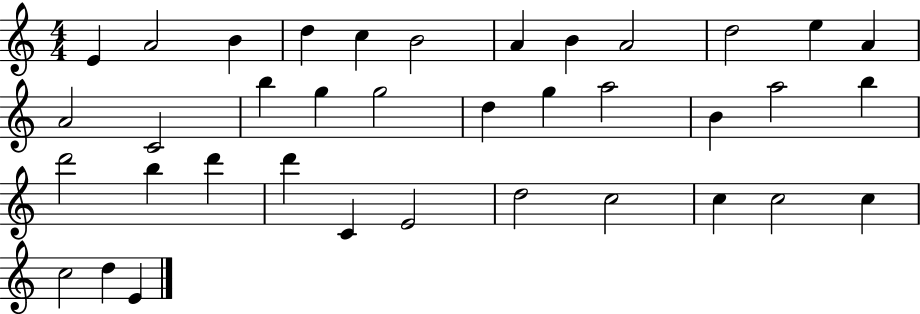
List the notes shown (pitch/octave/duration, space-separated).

E4/q A4/h B4/q D5/q C5/q B4/h A4/q B4/q A4/h D5/h E5/q A4/q A4/h C4/h B5/q G5/q G5/h D5/q G5/q A5/h B4/q A5/h B5/q D6/h B5/q D6/q D6/q C4/q E4/h D5/h C5/h C5/q C5/h C5/q C5/h D5/q E4/q